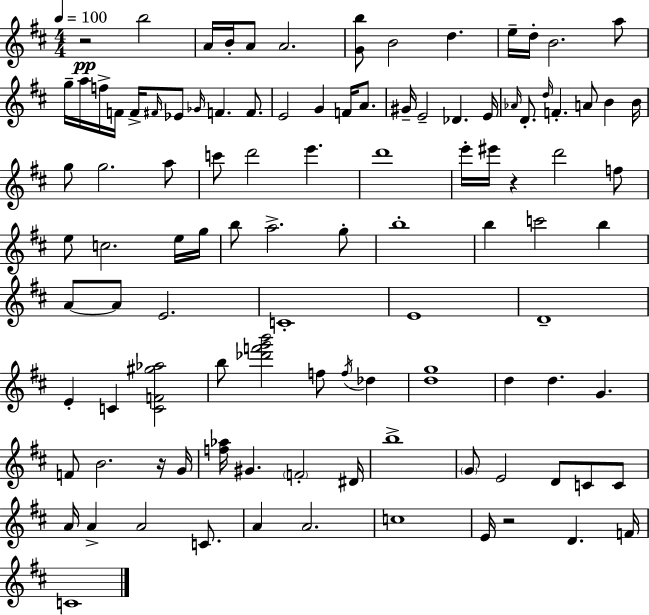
{
  \clef treble
  \numericTimeSignature
  \time 4/4
  \key d \major
  \tempo 4 = 100
  r2\pp b''2 | a'16 b'16-. a'8 a'2. | <g' b''>8 b'2 d''4. | e''16-- d''16-. b'2. a''8 | \break g''16-- a''16 f''16-> f'16 f'16-> \grace { fis'16 } ees'8 \grace { ges'16 } f'4. f'8. | e'2 g'4 f'16 a'8. | gis'16-- e'2-- des'4. e'16 | \grace { aes'16 } d'8.-. \grace { d''16 } f'4.-. a'8 b'4 b'16 | \break g''8 g''2. a''8 | c'''8 d'''2 e'''4. | d'''1 | e'''16-. eis'''16 r4 d'''2 f''8 | \break e''8 c''2. e''16 g''16 | b''8 a''2.-> g''8-. | b''1-. | b''4 c'''2 b''4 | \break a'8~ a'8 e'2. | c'1-. | e'1 | d'1-- | \break e'4-. c'4 <c' f' gis'' aes''>2 | b''8 <des''' f''' g''' b'''>2 f''8 \acciaccatura { f''16 } des''4 | <d'' g''>1 | d''4 d''4. g'4. | \break f'8 b'2. r16 g'16 | <f'' aes''>16 gis'4. \parenthesize f'2-. dis'16 | b''1-> | \parenthesize g'8 e'2 d'8 c'8 c'8 | \break a'16 a'4-> a'2 c'8. | a'4 a'2. | c''1 | e'16 r2 d'4. f'16 | \break c'1 | \bar "|."
}